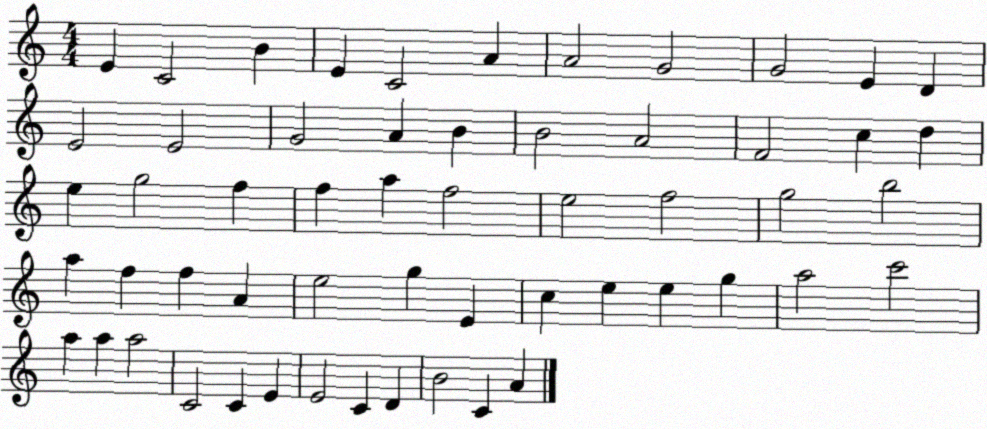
X:1
T:
M:4/4
L:1/8
K:C
E2 C4 B2 | E2 C4 A2 | A4 G4 | G4 E2 D2 |
E4 E4 | G4 A2 B2 | B4 A4 | F4 c2 d2 |
e2 g4 f2 | f2 a2 f4 | e4 f4 | g4 b4 |
a2 f2 f2 A2 | e4 g2 E2 | c2 e2 e2 g2 | a4 c'4 |
a2 a2 a4 | C4 C2 E2 | E4 C2 D2 | B4 C2 A2 |]